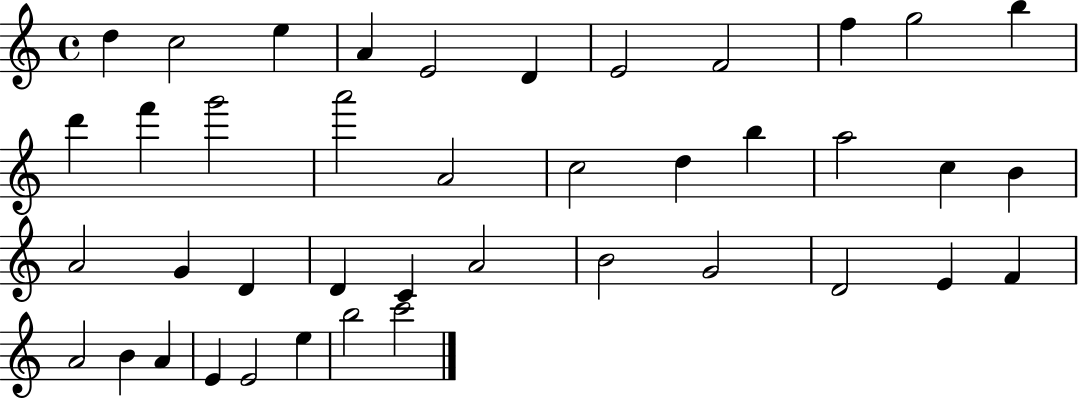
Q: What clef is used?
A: treble